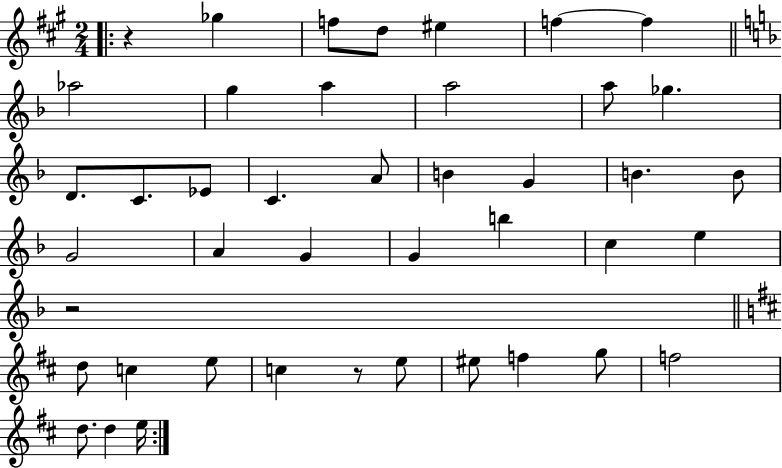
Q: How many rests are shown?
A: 3